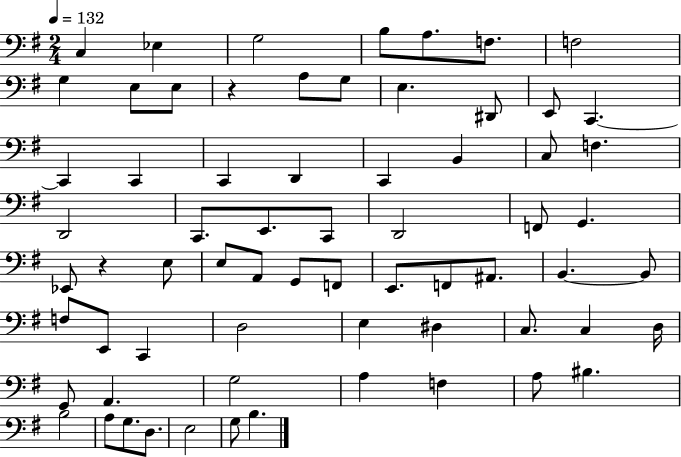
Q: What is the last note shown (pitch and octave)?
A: B3